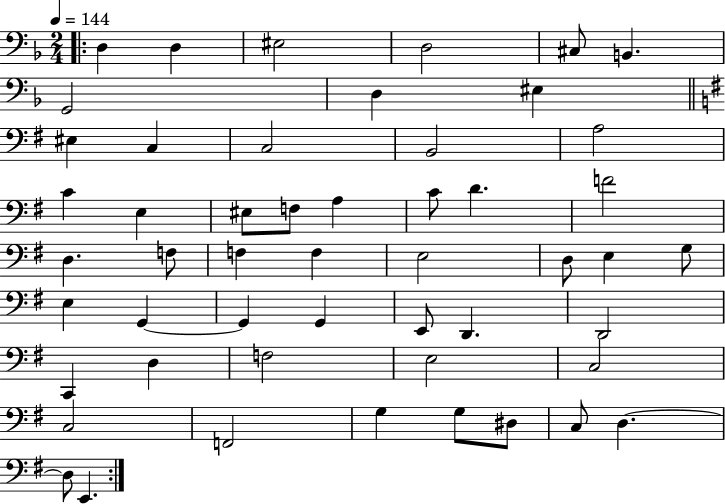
D3/q D3/q E#3/h D3/h C#3/e B2/q. G2/h D3/q E#3/q E#3/q C3/q C3/h B2/h A3/h C4/q E3/q E#3/e F3/e A3/q C4/e D4/q. F4/h D3/q. F3/e F3/q F3/q E3/h D3/e E3/q G3/e E3/q G2/q G2/q G2/q E2/e D2/q. D2/h C2/q D3/q F3/h E3/h C3/h C3/h F2/h G3/q G3/e D#3/e C3/e D3/q. D3/e E2/q.